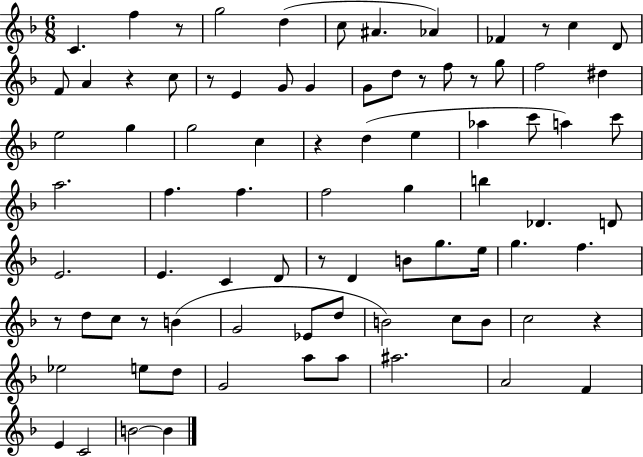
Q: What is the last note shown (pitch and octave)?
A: B4